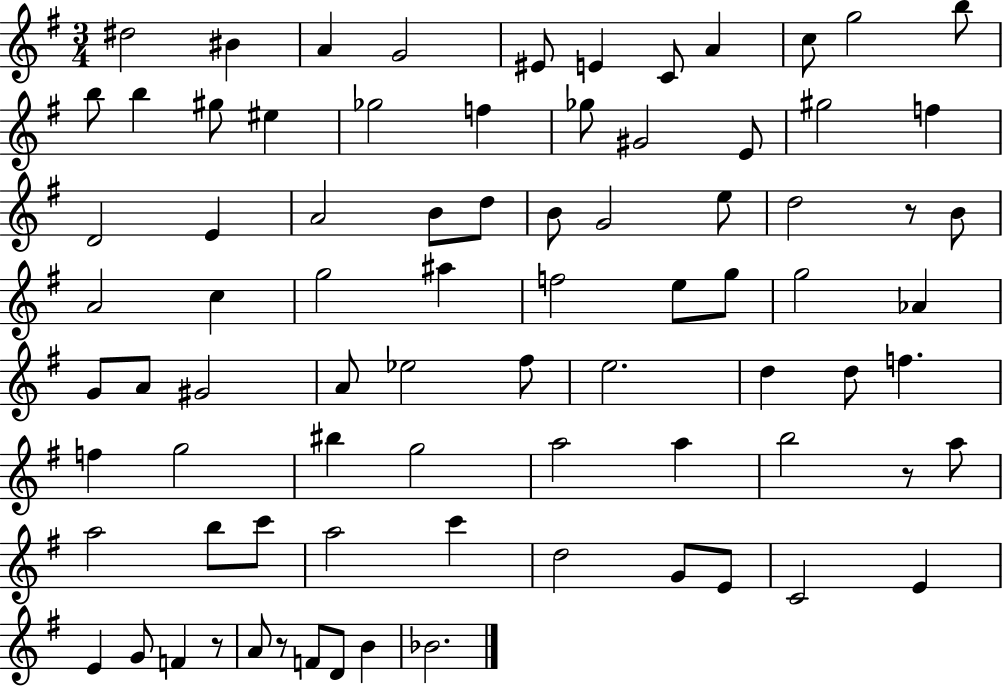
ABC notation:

X:1
T:
M:3/4
L:1/8
K:G
^d4 ^B2 | A2 G4 | ^E =E2 C A2 | c g4 b |
b b2 ^g ^e2 | _g4 =f2 | _g ^G4 E | ^g4 =f2 |
D4 E2 | A4 B d | B G4 e | d4 z B |
A4 c2 | g4 ^a2 | =f4 e g | g4 _A2 |
G A ^G4 | A _e4 f | e6 | d2 d =f3 |
=f2 g4 | ^b2 g4 | a4 a2 | b4 z a |
a4 b c' | a4 c'2 | d4 G E | C4 E2 |
E2 G =F2 z | A z =F D B2 | _B6 |]